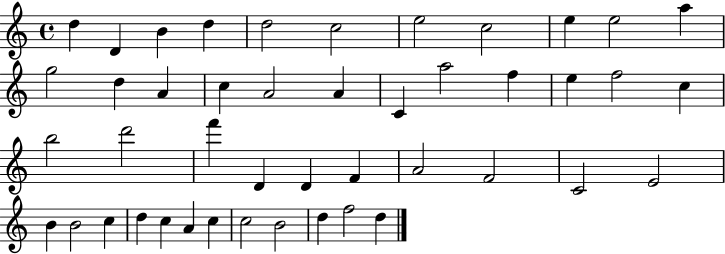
{
  \clef treble
  \time 4/4
  \defaultTimeSignature
  \key c \major
  d''4 d'4 b'4 d''4 | d''2 c''2 | e''2 c''2 | e''4 e''2 a''4 | \break g''2 d''4 a'4 | c''4 a'2 a'4 | c'4 a''2 f''4 | e''4 f''2 c''4 | \break b''2 d'''2 | f'''4 d'4 d'4 f'4 | a'2 f'2 | c'2 e'2 | \break b'4 b'2 c''4 | d''4 c''4 a'4 c''4 | c''2 b'2 | d''4 f''2 d''4 | \break \bar "|."
}